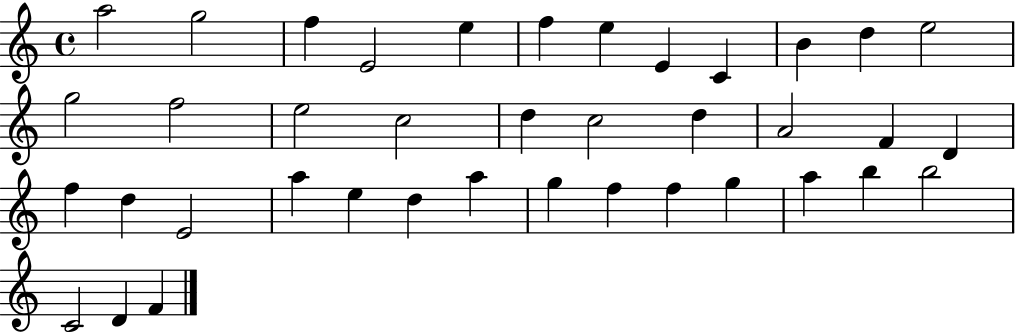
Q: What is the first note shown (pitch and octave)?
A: A5